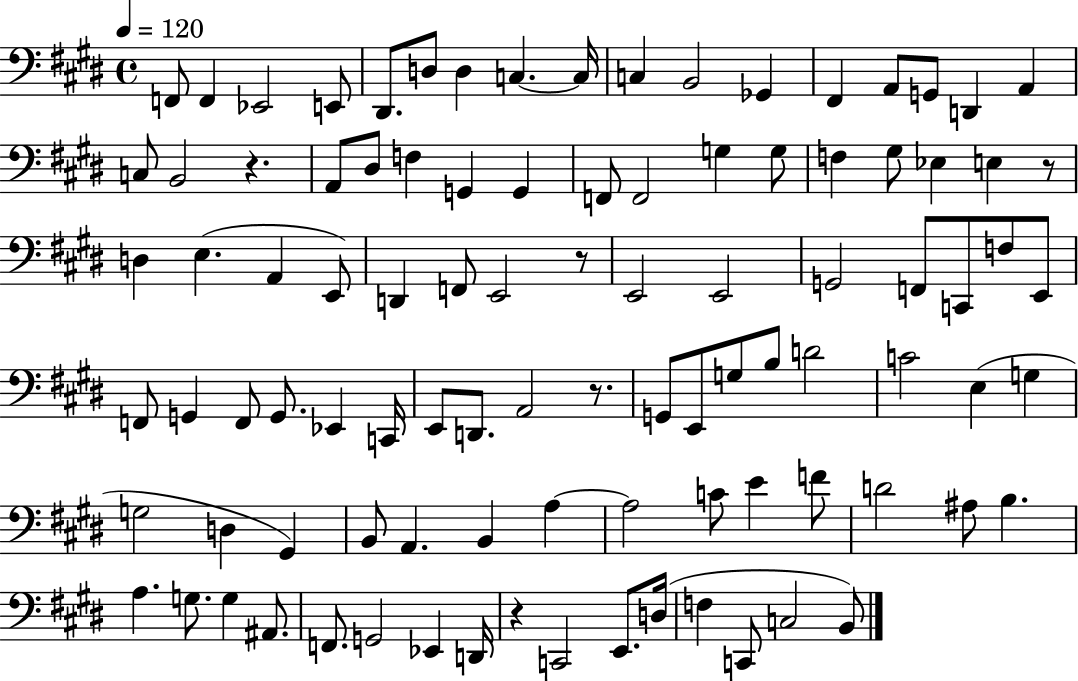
F2/e F2/q Eb2/h E2/e D#2/e. D3/e D3/q C3/q. C3/s C3/q B2/h Gb2/q F#2/q A2/e G2/e D2/q A2/q C3/e B2/h R/q. A2/e D#3/e F3/q G2/q G2/q F2/e F2/h G3/q G3/e F3/q G#3/e Eb3/q E3/q R/e D3/q E3/q. A2/q E2/e D2/q F2/e E2/h R/e E2/h E2/h G2/h F2/e C2/e F3/e E2/e F2/e G2/q F2/e G2/e. Eb2/q C2/s E2/e D2/e. A2/h R/e. G2/e E2/e G3/e B3/e D4/h C4/h E3/q G3/q G3/h D3/q G#2/q B2/e A2/q. B2/q A3/q A3/h C4/e E4/q F4/e D4/h A#3/e B3/q. A3/q. G3/e. G3/q A#2/e. F2/e. G2/h Eb2/q D2/s R/q C2/h E2/e. D3/s F3/q C2/e C3/h B2/e